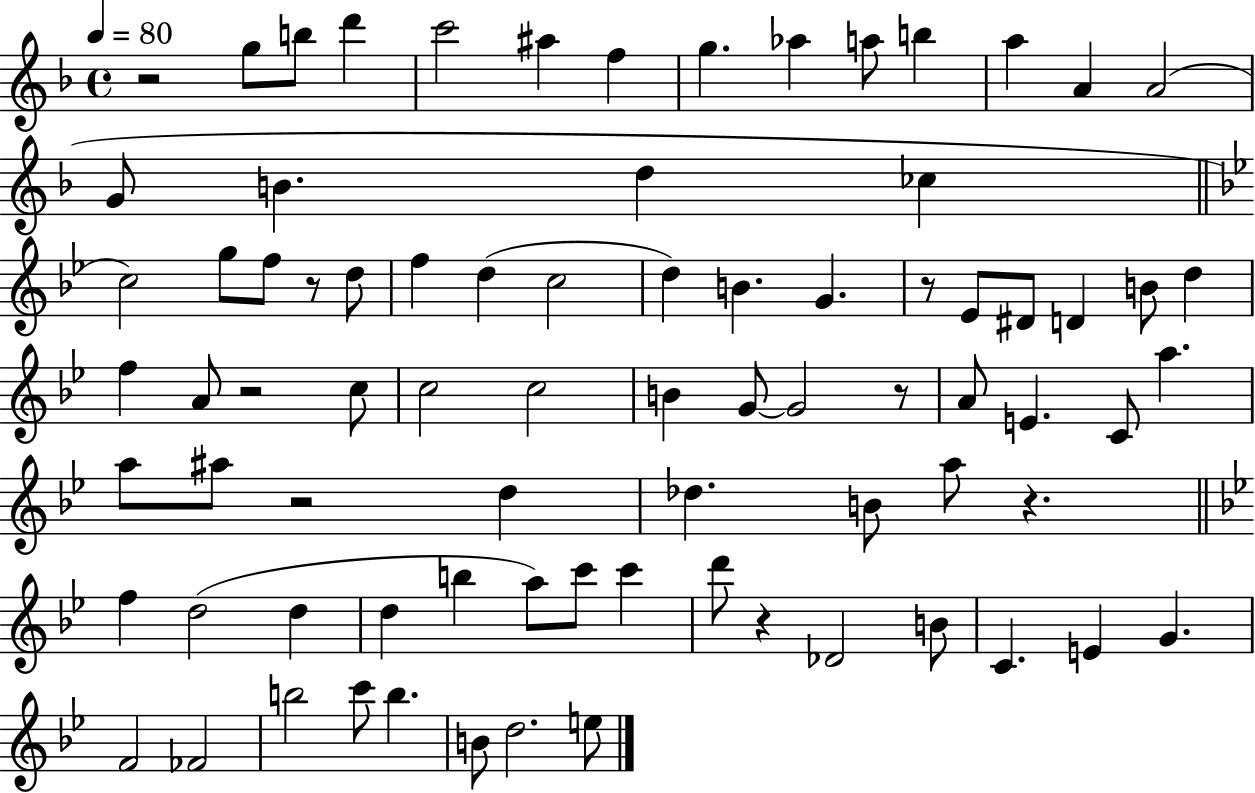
X:1
T:
M:C
L:1/8
Q:1/4=80
K:F
z4 g =b d'2 | c'4 ^a2 f2 | g3 _a2 =a =b2 | a2 A2 (A4 |
G =B3 d2 _c2 ||
K:Gm
c4) g f z d | f2 (d2 c4 | d2) =B3 G3 | z E ^D =D2 =B =d2 |
f2 A z4 c | c4 c4 | =B2 G- G4 z | A =E3 C a3 |
a ^a z4 d2 | _d3 =B a z3 ||
K:Bb
f2 (d4 d2 | d2 =b2 a) c' c'2 | d' z2 _D4 =B | C3 =E2 G3 |
F4 _F4 | =b4 c' =b3 | =B d6 =e |]